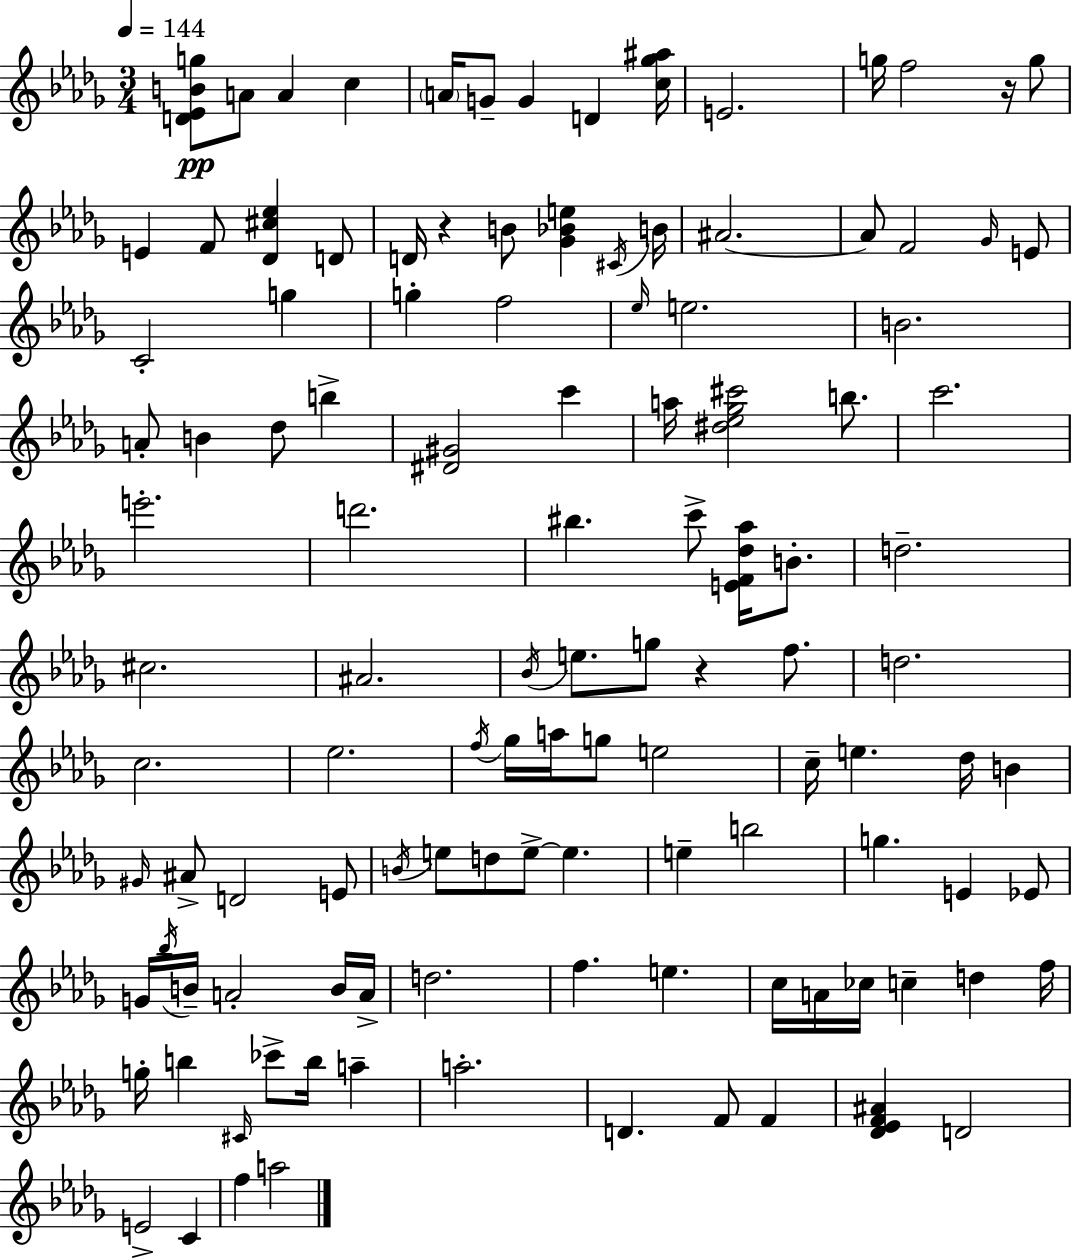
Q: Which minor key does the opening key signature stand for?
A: Bb minor